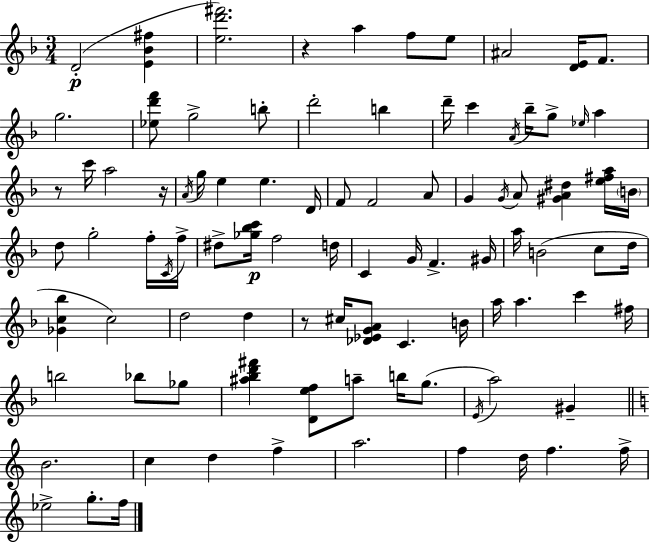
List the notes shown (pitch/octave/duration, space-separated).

D4/h [E4,Bb4,F#5]/q [E5,D6,F#6]/h. R/q A5/q F5/e E5/e A#4/h [D4,E4]/s F4/e. G5/h. [Eb5,D6,F6]/e G5/h B5/e D6/h B5/q D6/s C6/q {A4/s} Bb5/s G5/e {Eb5/s} A5/q R/e C6/s A5/h R/s {A4/s} G5/s E5/q E5/q. D4/s F4/e F4/h A4/e G4/q {G4/s} A4/e [G#4,A4,D#5]/q [E5,F#5,A5]/s B4/s D5/e G5/h F5/s {C4/s} F5/s D#5/e [Gb5,Bb5,C6]/s F5/h D5/s C4/q G4/s F4/q. G#4/s A5/s B4/h C5/e D5/s [Gb4,C5,Bb5]/q C5/h D5/h D5/q R/e C#5/s [Db4,Eb4,G4,A4]/e C4/q. B4/s A5/s A5/q. C6/q F#5/s B5/h Bb5/e Gb5/e [A#5,Bb5,D6,F#6]/q [D4,E5,F5]/e A5/e B5/s G5/e. {E4/s} A5/h G#4/q B4/h. C5/q D5/q F5/q A5/h. F5/q D5/s F5/q. F5/s Eb5/h G5/e. F5/s